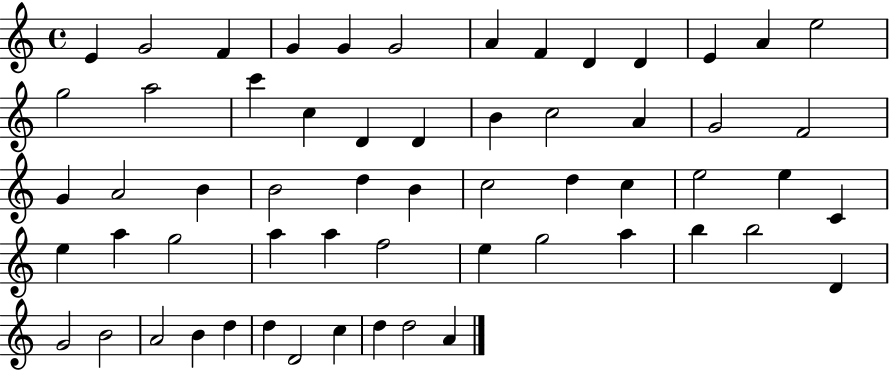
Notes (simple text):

E4/q G4/h F4/q G4/q G4/q G4/h A4/q F4/q D4/q D4/q E4/q A4/q E5/h G5/h A5/h C6/q C5/q D4/q D4/q B4/q C5/h A4/q G4/h F4/h G4/q A4/h B4/q B4/h D5/q B4/q C5/h D5/q C5/q E5/h E5/q C4/q E5/q A5/q G5/h A5/q A5/q F5/h E5/q G5/h A5/q B5/q B5/h D4/q G4/h B4/h A4/h B4/q D5/q D5/q D4/h C5/q D5/q D5/h A4/q